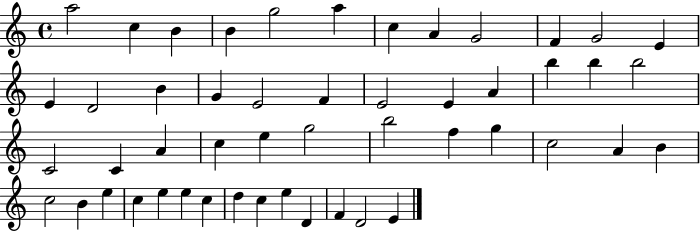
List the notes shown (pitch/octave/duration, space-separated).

A5/h C5/q B4/q B4/q G5/h A5/q C5/q A4/q G4/h F4/q G4/h E4/q E4/q D4/h B4/q G4/q E4/h F4/q E4/h E4/q A4/q B5/q B5/q B5/h C4/h C4/q A4/q C5/q E5/q G5/h B5/h F5/q G5/q C5/h A4/q B4/q C5/h B4/q E5/q C5/q E5/q E5/q C5/q D5/q C5/q E5/q D4/q F4/q D4/h E4/q